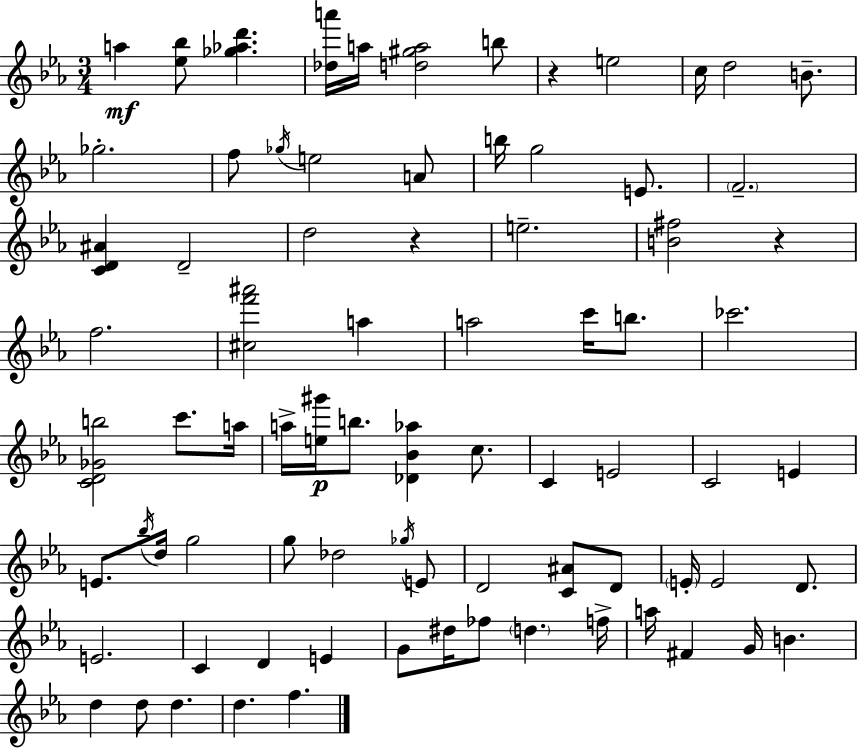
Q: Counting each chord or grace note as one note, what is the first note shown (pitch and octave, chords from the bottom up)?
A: A5